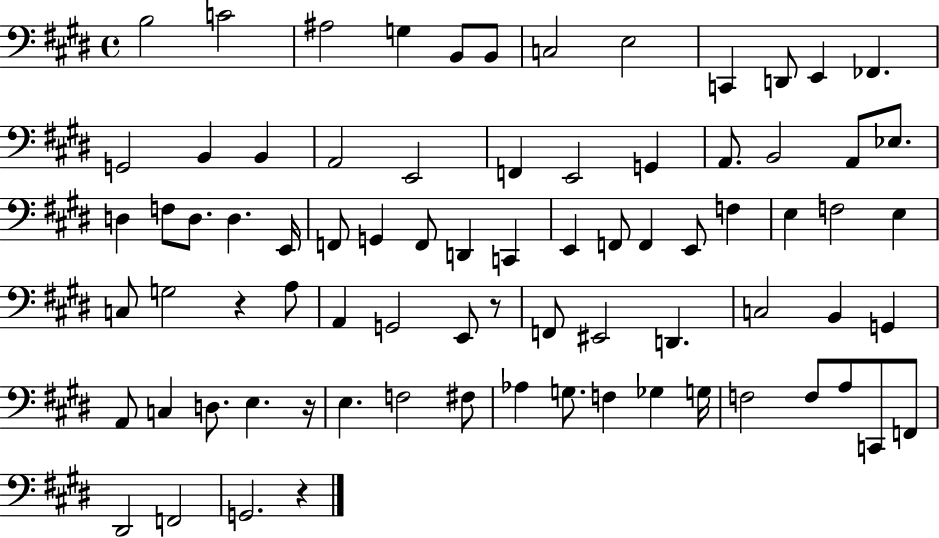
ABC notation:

X:1
T:
M:C
L:1/8
K:E clef=bass
B,4 =C4 | ^A,4 =G,2 B,, B,, | =C,4 E,4 | =C,,2 =D,, E,,2 _F,,3 |
=G,,4 B,,2 B,,2 | A,,4 E,,4 | =F,,2 E,,4 =G,,2 | A,,3/2 B,,4 A,, _E,3/2 |
=D,2 =F, =D,3/2 =D,3 E,,/2 | =F,, =G,,2 =F,, =D,,2 =C,,2 | E,,2 =F,, =F,,2 E,, =F,2 | E,2 =F,4 E,2 |
=C, =G,4 z2 A, | A,,2 =G,,4 E,, z | =F,, ^E,,4 =D,,3 | =C,4 B,,2 =G,,2 |
A,, =C,2 =D,3/2 E,3 z/2 | E,3 =F,4 ^F, | _A,2 =G,3/2 =F,2 _G,2 =G,/2 | =F,4 =F, A, =C,, =F,, |
D,,4 =F,,4 | =G,,6 z2 |]